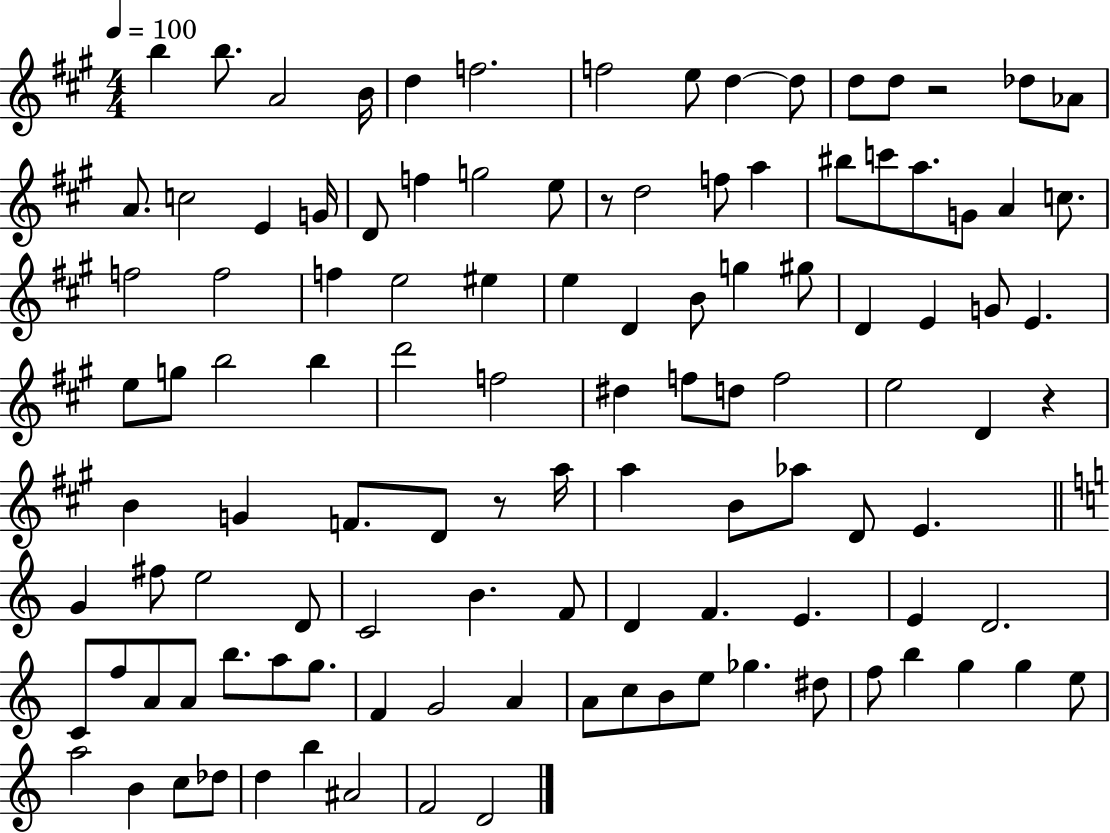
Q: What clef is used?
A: treble